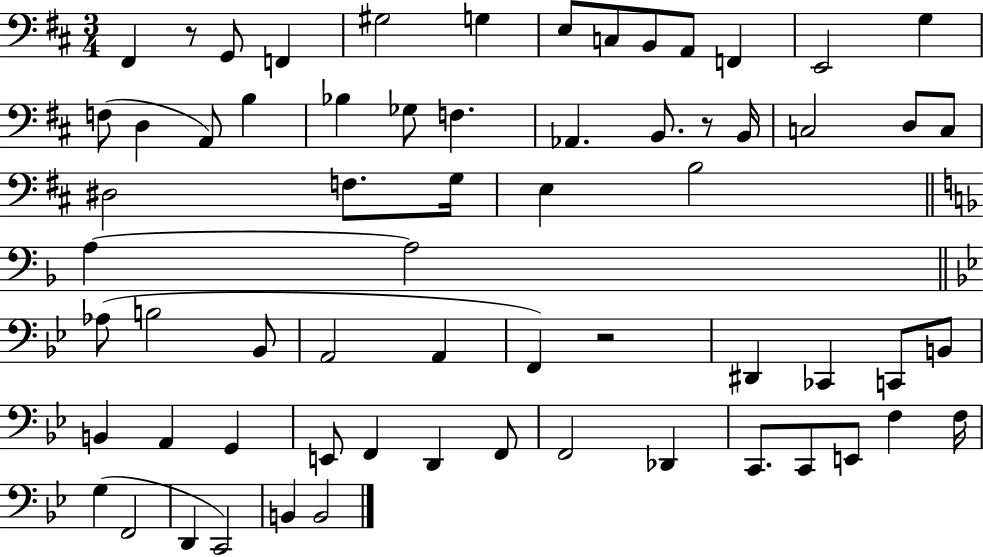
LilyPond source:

{
  \clef bass
  \numericTimeSignature
  \time 3/4
  \key d \major
  fis,4 r8 g,8 f,4 | gis2 g4 | e8 c8 b,8 a,8 f,4 | e,2 g4 | \break f8( d4 a,8) b4 | bes4 ges8 f4. | aes,4. b,8. r8 b,16 | c2 d8 c8 | \break dis2 f8. g16 | e4 b2 | \bar "||" \break \key f \major a4~ a2 | \bar "||" \break \key bes \major aes8( b2 bes,8 | a,2 a,4 | f,4) r2 | dis,4 ces,4 c,8 b,8 | \break b,4 a,4 g,4 | e,8 f,4 d,4 f,8 | f,2 des,4 | c,8. c,8 e,8 f4 f16 | \break g4( f,2 | d,4 c,2) | b,4 b,2 | \bar "|."
}